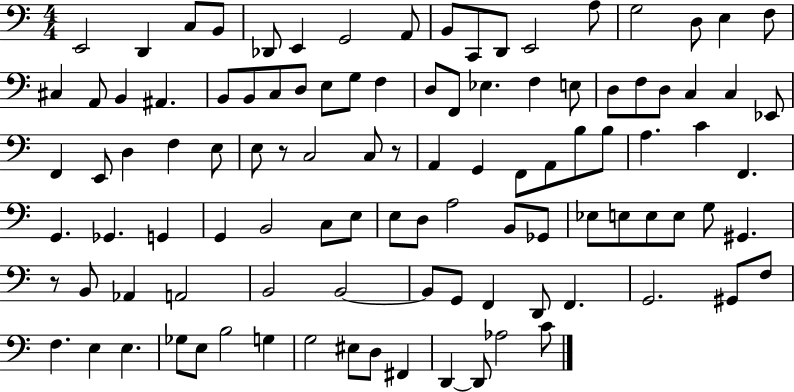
{
  \clef bass
  \numericTimeSignature
  \time 4/4
  \key c \major
  e,2 d,4 c8 b,8 | des,8 e,4 g,2 a,8 | b,8 c,8 d,8 e,2 a8 | g2 d8 e4 f8 | \break cis4 a,8 b,4 ais,4. | b,8 b,8 c8 d8 e8 g8 f4 | d8 f,8 ees4. f4 e8 | d8 f8 d8 c4 c4 ees,8 | \break f,4 e,8 d4 f4 e8 | e8 r8 c2 c8 r8 | a,4 g,4 f,8 a,8 b8 b8 | a4. c'4 f,4. | \break g,4. ges,4. g,4 | g,4 b,2 c8 e8 | e8 d8 a2 b,8 ges,8 | ees8 e8 e8 e8 g8 gis,4. | \break r8 b,8 aes,4 a,2 | b,2 b,2~ | b,8 g,8 f,4 d,8 f,4. | g,2. gis,8 f8 | \break f4. e4 e4. | ges8 e8 b2 g4 | g2 eis8 d8 fis,4 | d,4~ d,8 aes2 c'8 | \break \bar "|."
}